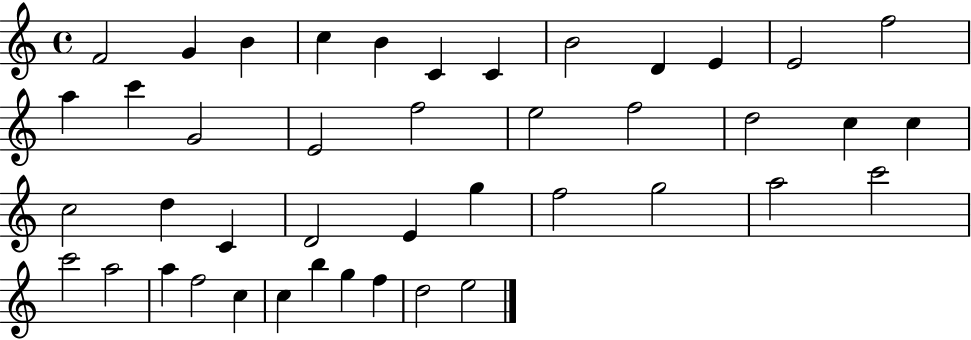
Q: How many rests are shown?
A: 0